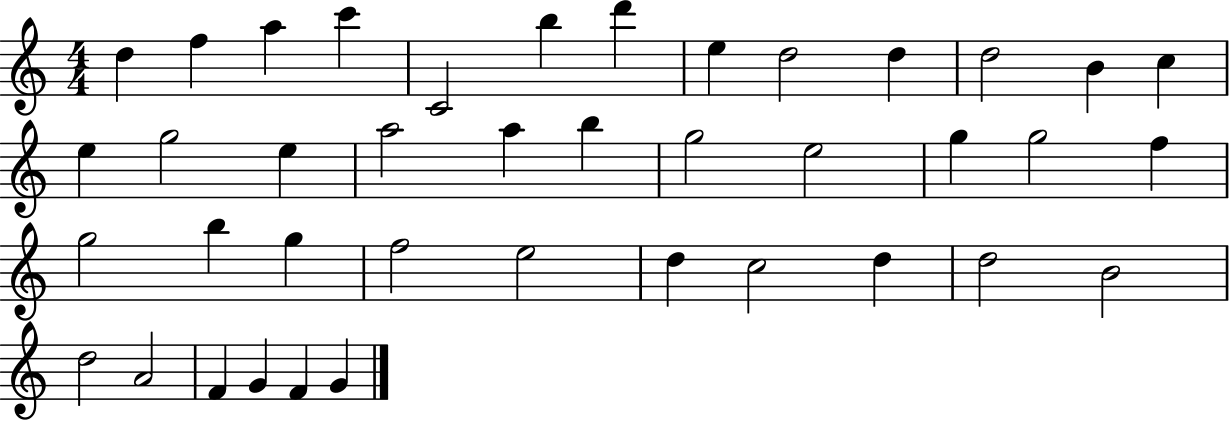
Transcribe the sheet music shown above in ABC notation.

X:1
T:
M:4/4
L:1/8
K:C
d2 f2 a2 c'2 | C4 b2 d'2 | e2 d4 d2 | d4 B2 c2 |
e2 g4 e2 | a4 a2 b2 | g4 e4 | g2 g4 f2 |
g4 b2 g2 | f4 e4 | d2 c4 d2 | d4 B4 |
d4 A4 | F2 G2 F2 G2 |]